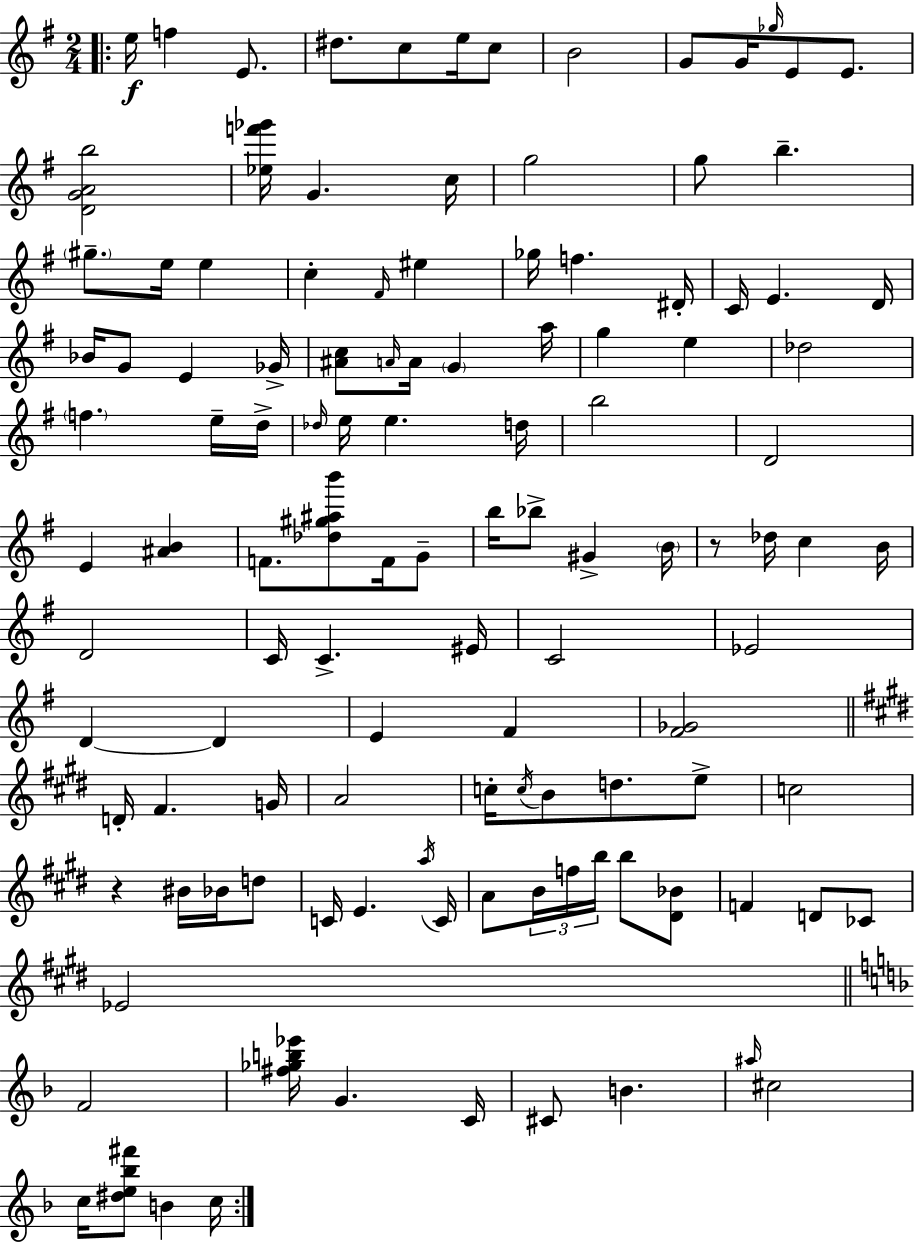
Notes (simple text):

E5/s F5/q E4/e. D#5/e. C5/e E5/s C5/e B4/h G4/e G4/s {Gb5/s} E4/e E4/e. [D4,G4,A4,B5]/h [Eb5,F6,Gb6]/s G4/q. C5/s G5/h G5/e B5/q. G#5/e. E5/s E5/q C5/q {F#4/s} E#5/q Gb5/s F5/q. D#4/s C4/s E4/q. D4/s Bb4/s G4/e E4/q Gb4/s [A#4,C5]/e {A4/s} A4/s G4/q A5/s G5/q E5/q Db5/h F5/q. E5/s D5/s {Db5/s} E5/s E5/q. D5/s B5/h D4/h E4/q [A#4,B4]/q F4/e. [Db5,G#5,A#5,B6]/e F4/s G4/e B5/s Bb5/e G#4/q B4/s R/e Db5/s C5/q B4/s D4/h C4/s C4/q. E#4/s C4/h Eb4/h D4/q D4/q E4/q F#4/q [F#4,Gb4]/h D4/s F#4/q. G4/s A4/h C5/s {C5/s} B4/e D5/e. E5/e C5/h R/q B#4/s Bb4/s D5/e C4/s E4/q. {A5/s} C4/s A4/e 3(B4/s F5/s B5/s) B5/e [D#4,Bb4]/e F4/q D4/e Cb4/e Eb4/h F4/h [F#5,Gb5,B5,Eb6]/s G4/q. C4/s C#4/e B4/q. {A#5/s} C#5/h C5/s [D#5,E5,Bb5,F#6]/e B4/q C5/s